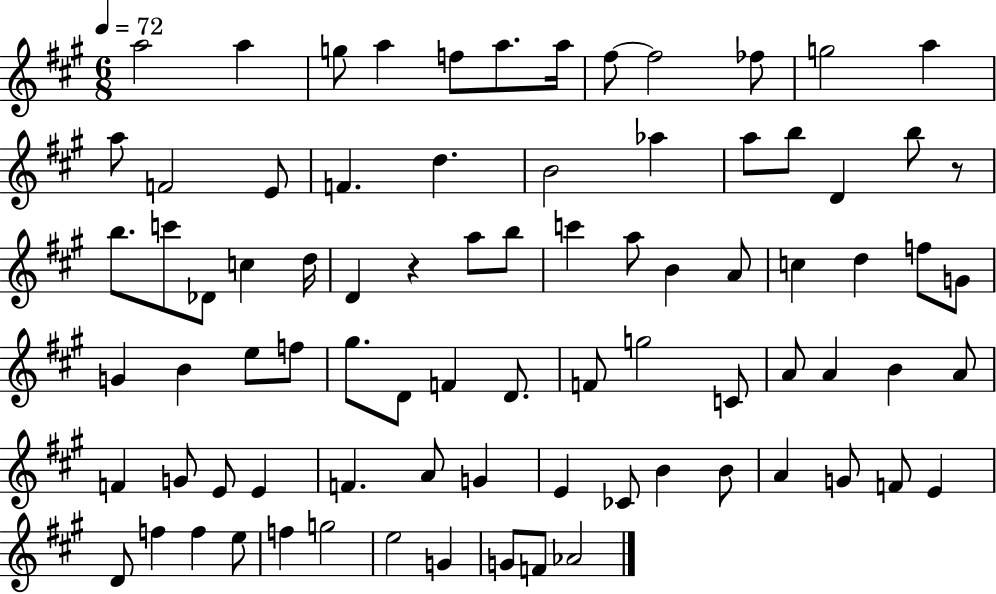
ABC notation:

X:1
T:
M:6/8
L:1/8
Q:1/4=72
K:A
a4 a2 | =g a2 =f a3/2 a/2 | f- f4 _f | =g4 a2 |
a =F4 E | =F3 d3 | B4 _a2 | a b D2 b z |
b3/2 =c' _D =c2 =d/2 | D2 z2 a b | =c'2 a B2 A | =c2 d2 =f =G |
=G2 B2 e =f | g3/2 D =F2 D3/2 | =F =g4 =C | A A2 B2 A |
=F2 =G E E2 | =F3 A =G2 | E2 _C B2 B | A2 =G =F E2 |
D =f2 =f2 e | =f2 =g4 | e4 =G2 | =G =F _A4 |]